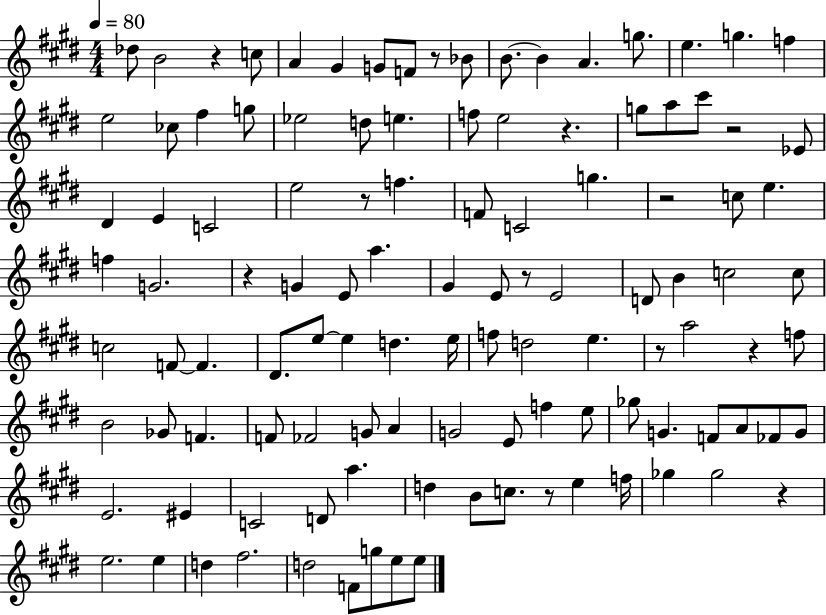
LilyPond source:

{
  \clef treble
  \numericTimeSignature
  \time 4/4
  \key e \major
  \tempo 4 = 80
  des''8 b'2 r4 c''8 | a'4 gis'4 g'8 f'8 r8 bes'8 | b'8.~ b'4 a'4. g''8. | e''4. g''4. f''4 | \break e''2 ces''8 fis''4 g''8 | ees''2 d''8 e''4. | f''8 e''2 r4. | g''8 a''8 cis'''8 r2 ees'8 | \break dis'4 e'4 c'2 | e''2 r8 f''4. | f'8 c'2 g''4. | r2 c''8 e''4. | \break f''4 g'2. | r4 g'4 e'8 a''4. | gis'4 e'8 r8 e'2 | d'8 b'4 c''2 c''8 | \break c''2 f'8~ f'4. | dis'8. e''8~ e''4 d''4. e''16 | f''8 d''2 e''4. | r8 a''2 r4 f''8 | \break b'2 ges'8 f'4. | f'8 fes'2 g'8 a'4 | g'2 e'8 f''4 e''8 | ges''8 g'4. f'8 a'8 fes'8 g'8 | \break e'2. eis'4 | c'2 d'8 a''4. | d''4 b'8 c''8. r8 e''4 f''16 | ges''4 ges''2 r4 | \break e''2. e''4 | d''4 fis''2. | d''2 f'8 g''8 e''8 e''8 | \bar "|."
}